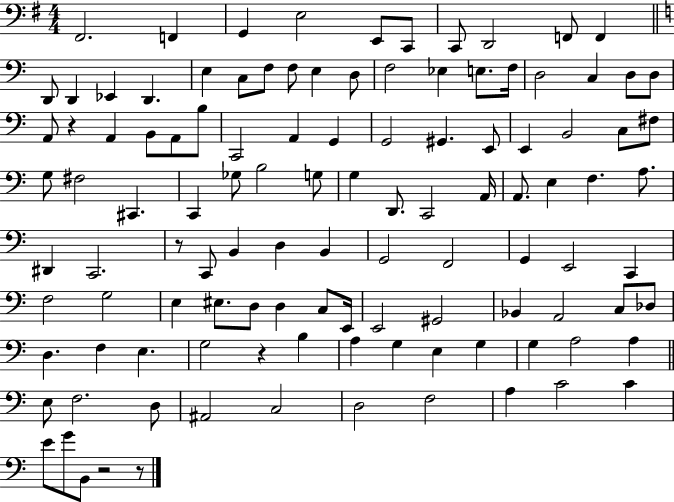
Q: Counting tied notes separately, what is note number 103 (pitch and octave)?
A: A3